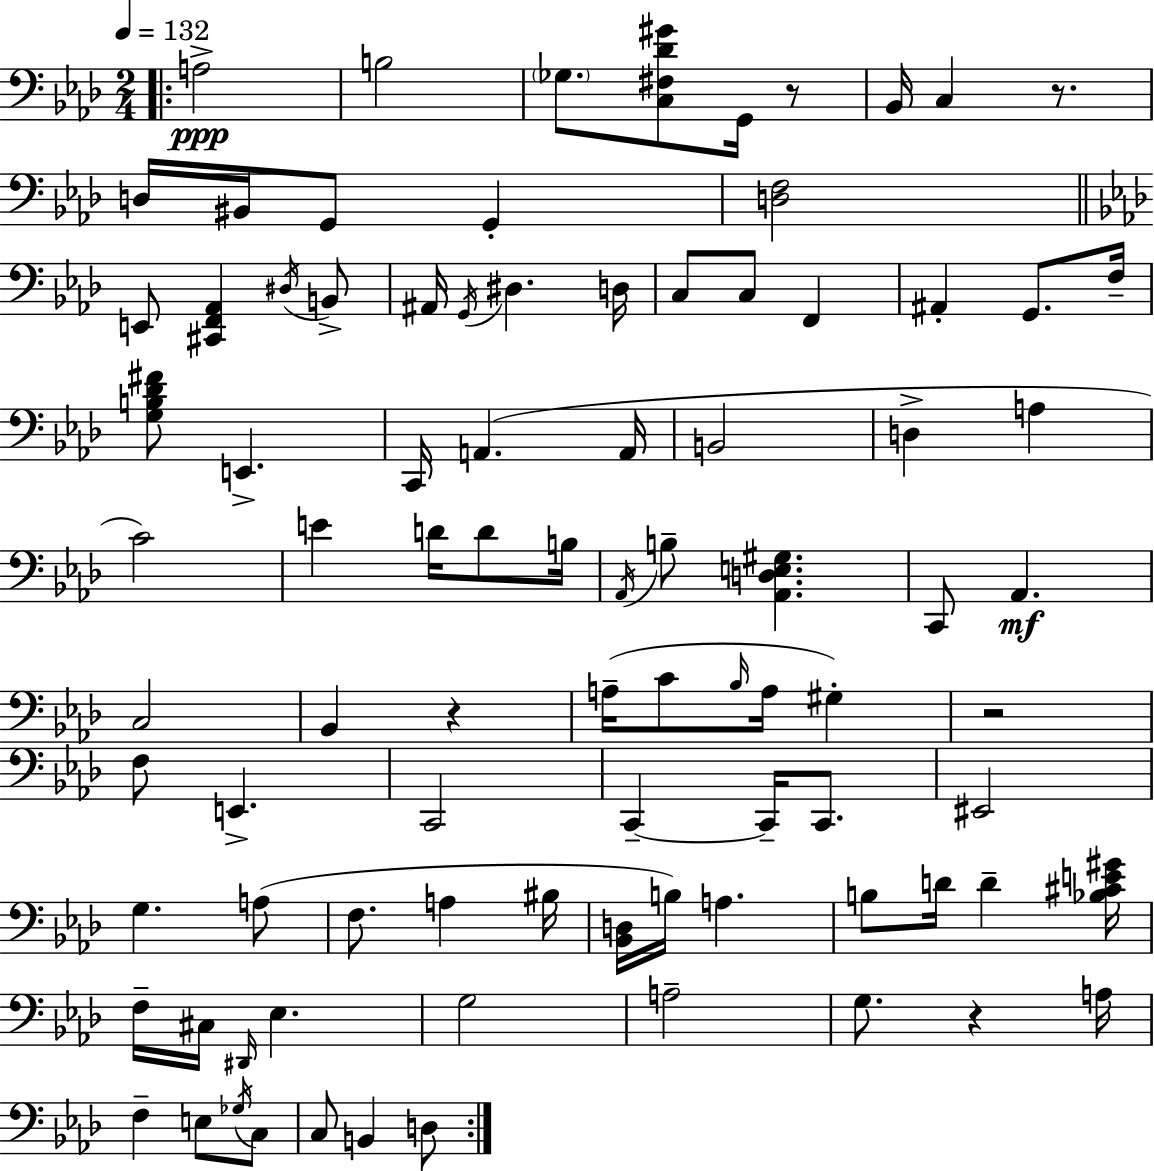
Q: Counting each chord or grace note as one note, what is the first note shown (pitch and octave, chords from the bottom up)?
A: A3